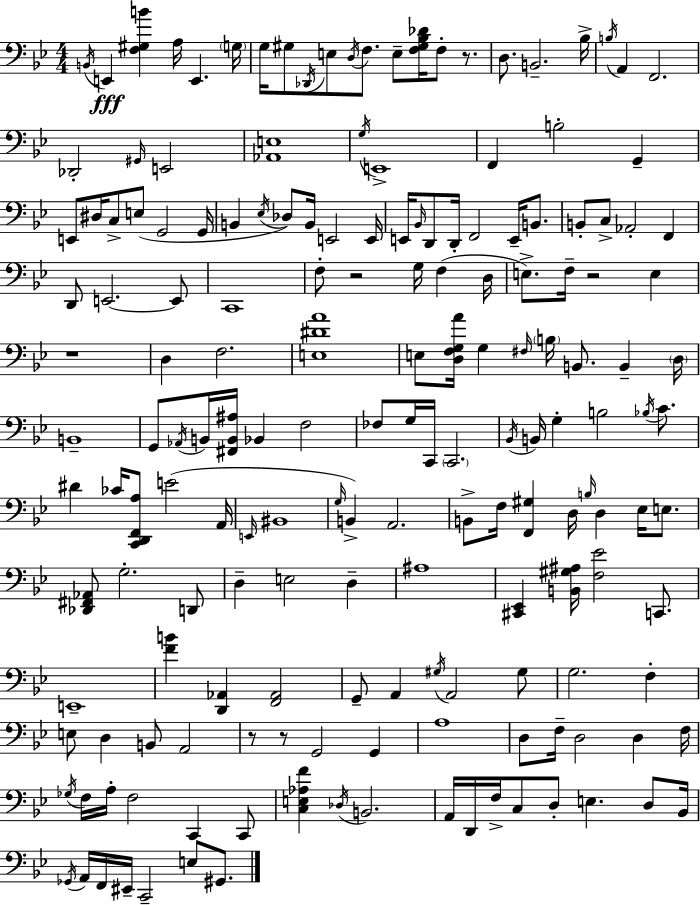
{B2/s} E2/q [F3,G#3,B4]/q A3/s E2/q. G3/s G3/s G#3/e {Db2/s} E3/e {D3/s} F3/e. E3/e [F3,G#3,Bb3,Db4]/s F3/e R/e. D3/e. B2/h. Bb3/s {B3/s} A2/q F2/h. Db2/h {G#2/s} E2/h [Ab2,E3]/w {G3/s} E2/w F2/q B3/h G2/q E2/e D#3/s C3/e E3/e G2/h G2/s B2/q {Eb3/s} Db3/e B2/s E2/h E2/s E2/s {Bb2/s} D2/e D2/s F2/h E2/s B2/e. B2/e C3/e Ab2/h F2/q D2/e E2/h. E2/e C2/w F3/e R/h G3/s F3/q D3/s E3/e. F3/s R/h E3/q R/w D3/q F3/h. [E3,D#4,A4]/w E3/e [D3,F3,G3,A4]/s G3/q {F#3/s} B3/s B2/e. B2/q D3/s B2/w G2/e {Ab2/s} B2/s [F#2,B2,A#3]/s Bb2/q F3/h Fb3/e G3/s C2/s C2/h. {Bb2/s} B2/s G3/q B3/h {Bb3/s} C4/e. D#4/q Cb4/s [C2,D2,F2,A3]/e E4/h A2/s {E2/s} B#2/w {G3/s} B2/q A2/h. B2/e F3/s [F2,G#3]/q D3/s {B3/s} D3/q Eb3/s E3/e. [Db2,F#2,Ab2]/e G3/h. D2/e D3/q E3/h D3/q A#3/w [C#2,Eb2]/q [B2,G#3,A#3]/s [F3,Eb4]/h C2/e. E2/w [F4,B4]/q [D2,Ab2]/q [F2,Ab2]/h G2/e A2/q {G#3/s} A2/h G#3/e G3/h. F3/q E3/e D3/q B2/e A2/h R/e R/e G2/h G2/q A3/w D3/e F3/s D3/h D3/q F3/s {Gb3/s} F3/s A3/s F3/h C2/q C2/e [C3,E3,Ab3,F4]/q {Db3/s} B2/h. A2/s D2/s F3/s C3/e D3/e E3/q. D3/e Bb2/s {Gb2/s} A2/s F2/s E#2/s C2/h E3/e G#2/e.